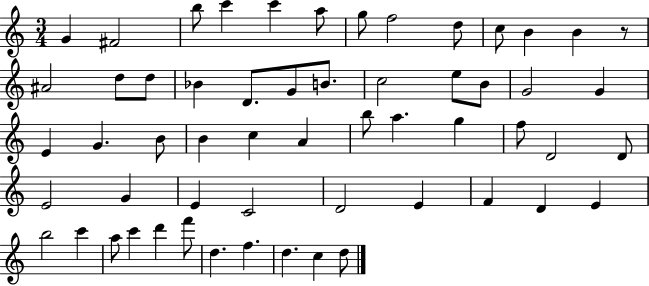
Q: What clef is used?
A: treble